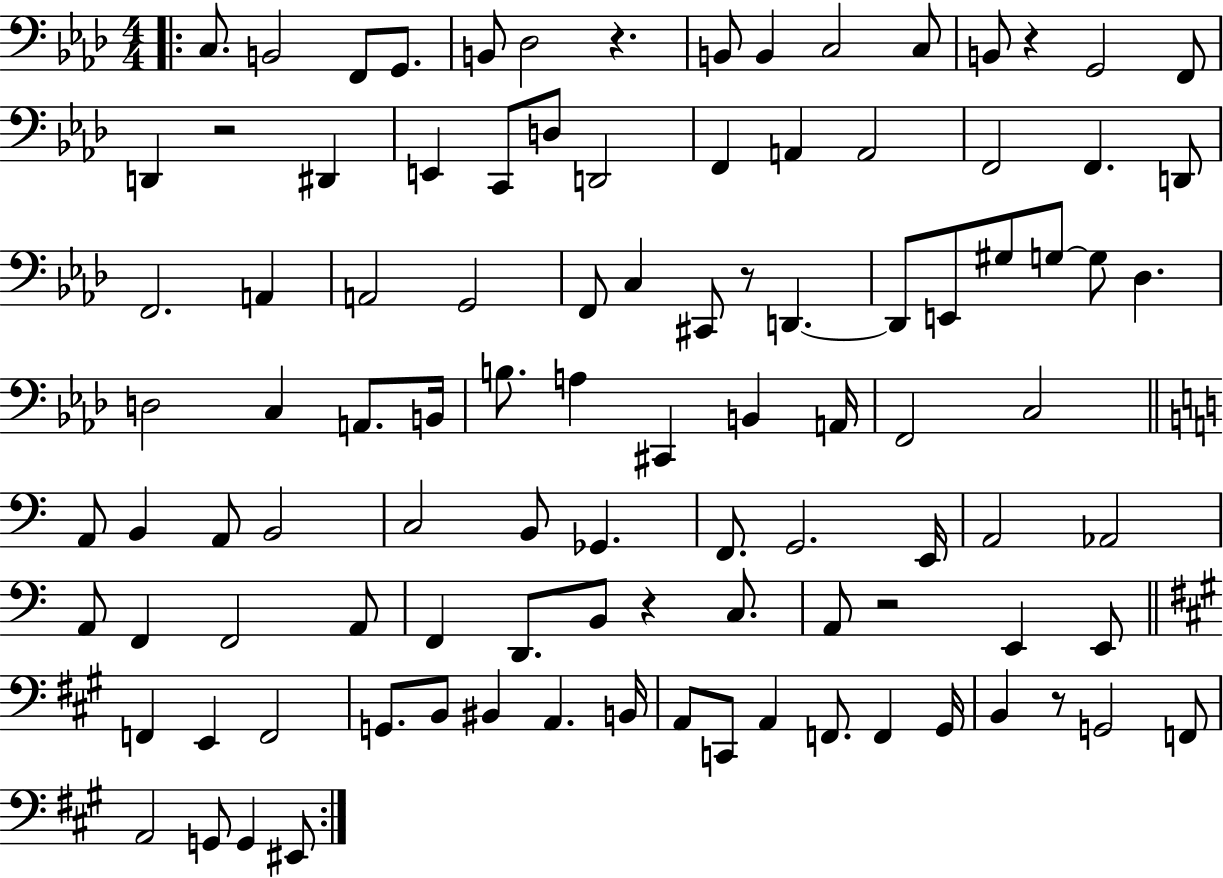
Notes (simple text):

C3/e. B2/h F2/e G2/e. B2/e Db3/h R/q. B2/e B2/q C3/h C3/e B2/e R/q G2/h F2/e D2/q R/h D#2/q E2/q C2/e D3/e D2/h F2/q A2/q A2/h F2/h F2/q. D2/e F2/h. A2/q A2/h G2/h F2/e C3/q C#2/e R/e D2/q. D2/e E2/e G#3/e G3/e G3/e Db3/q. D3/h C3/q A2/e. B2/s B3/e. A3/q C#2/q B2/q A2/s F2/h C3/h A2/e B2/q A2/e B2/h C3/h B2/e Gb2/q. F2/e. G2/h. E2/s A2/h Ab2/h A2/e F2/q F2/h A2/e F2/q D2/e. B2/e R/q C3/e. A2/e R/h E2/q E2/e F2/q E2/q F2/h G2/e. B2/e B#2/q A2/q. B2/s A2/e C2/e A2/q F2/e. F2/q G#2/s B2/q R/e G2/h F2/e A2/h G2/e G2/q E#2/e